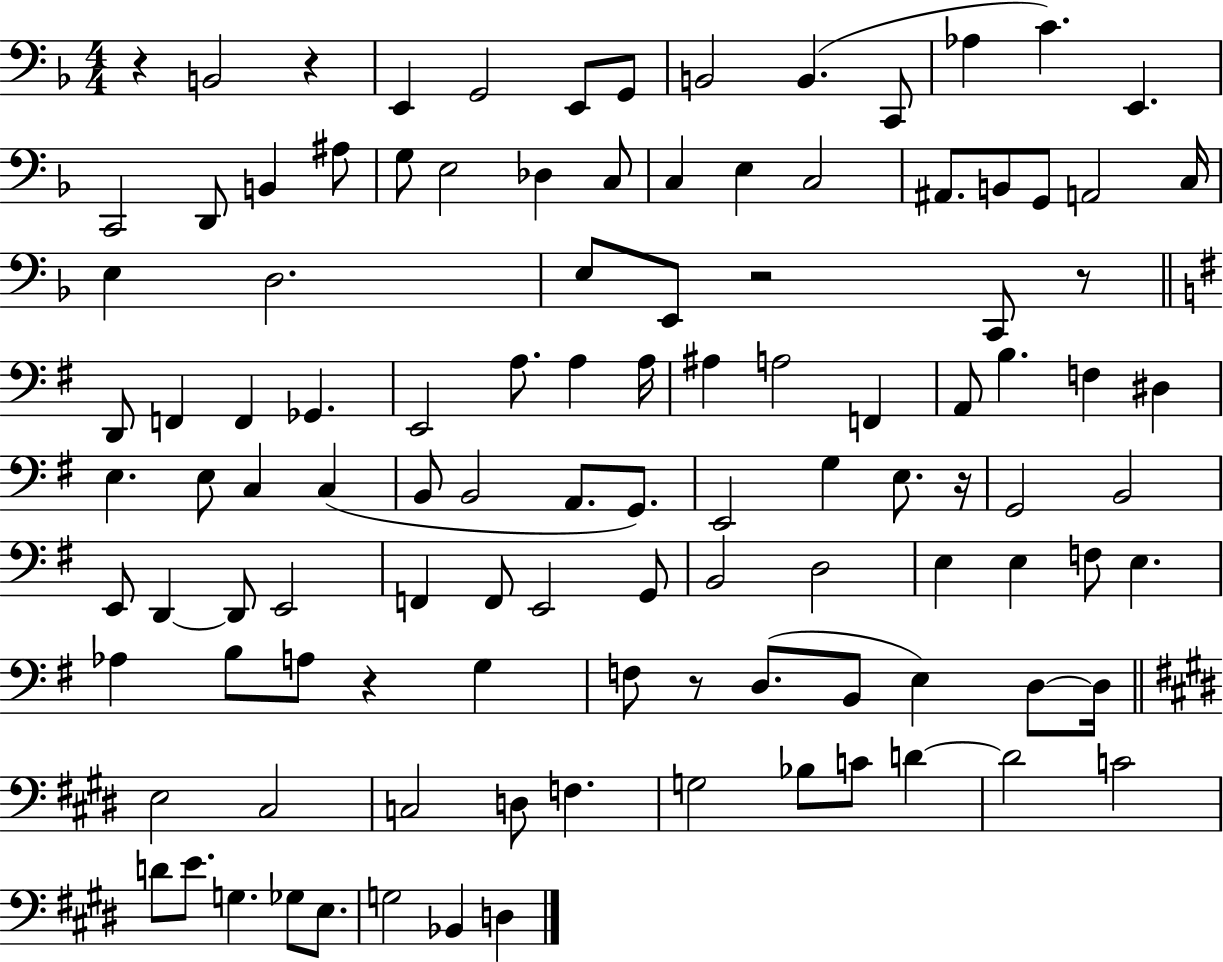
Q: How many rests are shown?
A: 7